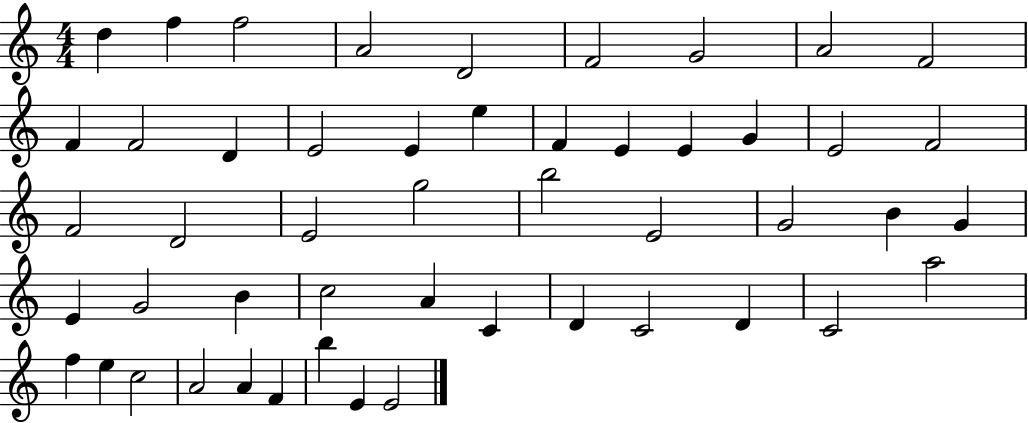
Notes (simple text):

D5/q F5/q F5/h A4/h D4/h F4/h G4/h A4/h F4/h F4/q F4/h D4/q E4/h E4/q E5/q F4/q E4/q E4/q G4/q E4/h F4/h F4/h D4/h E4/h G5/h B5/h E4/h G4/h B4/q G4/q E4/q G4/h B4/q C5/h A4/q C4/q D4/q C4/h D4/q C4/h A5/h F5/q E5/q C5/h A4/h A4/q F4/q B5/q E4/q E4/h